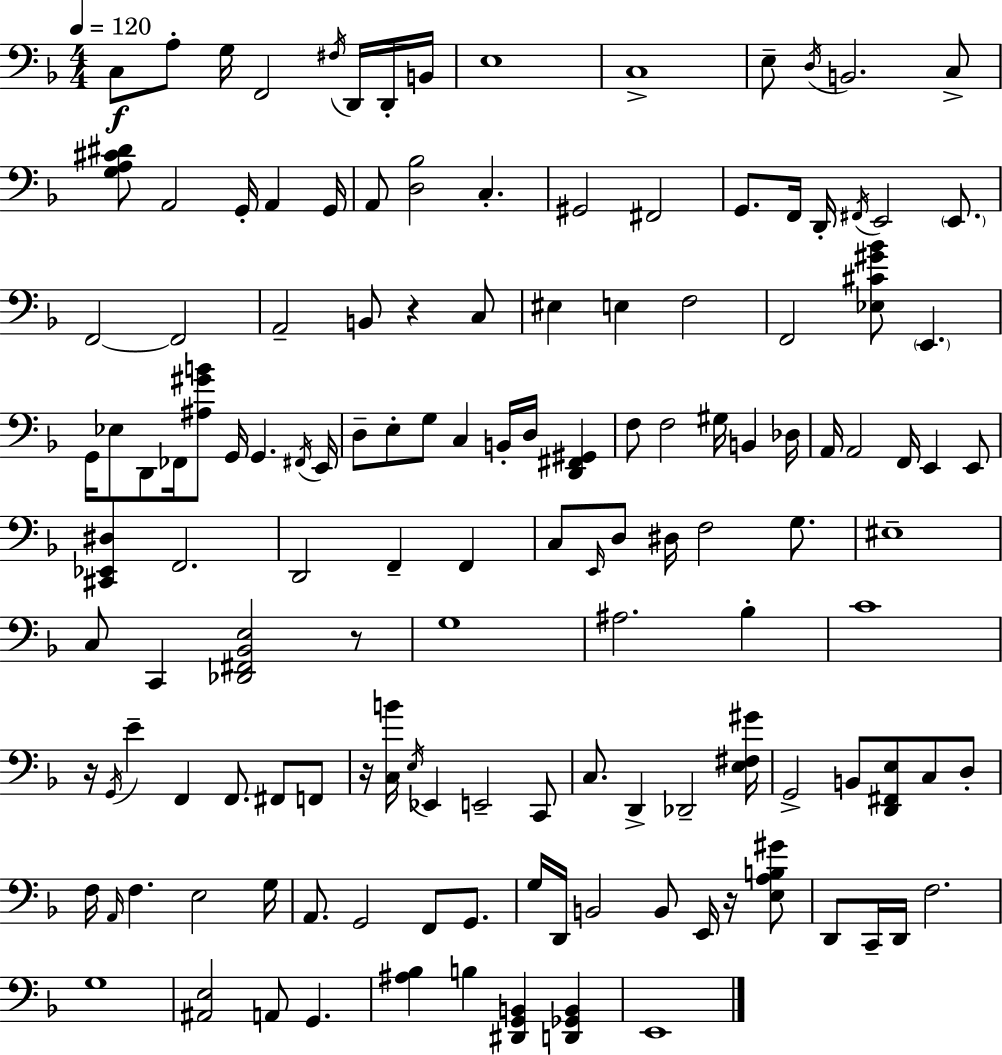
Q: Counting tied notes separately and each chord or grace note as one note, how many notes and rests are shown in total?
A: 139